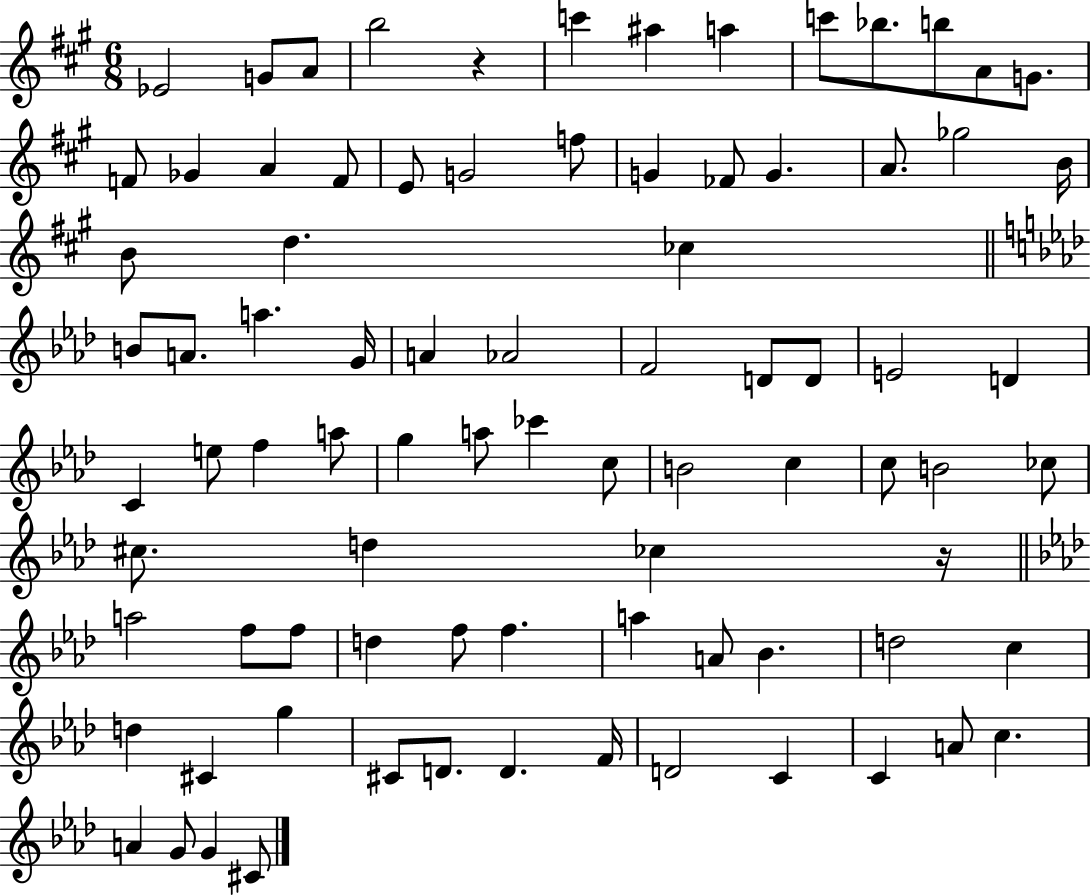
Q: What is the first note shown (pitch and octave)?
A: Eb4